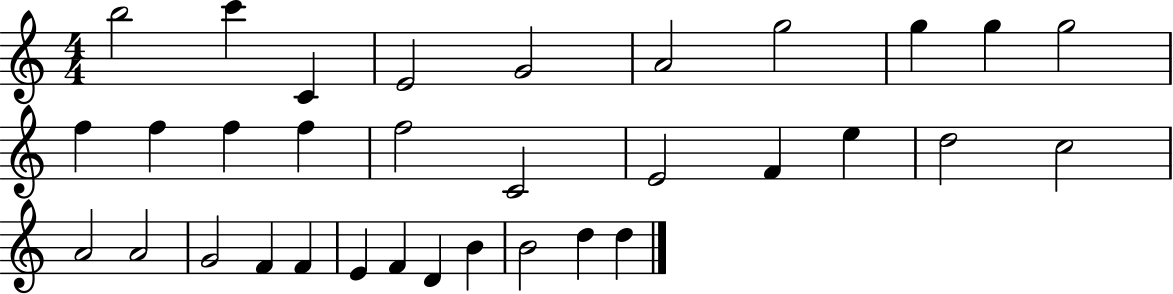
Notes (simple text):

B5/h C6/q C4/q E4/h G4/h A4/h G5/h G5/q G5/q G5/h F5/q F5/q F5/q F5/q F5/h C4/h E4/h F4/q E5/q D5/h C5/h A4/h A4/h G4/h F4/q F4/q E4/q F4/q D4/q B4/q B4/h D5/q D5/q